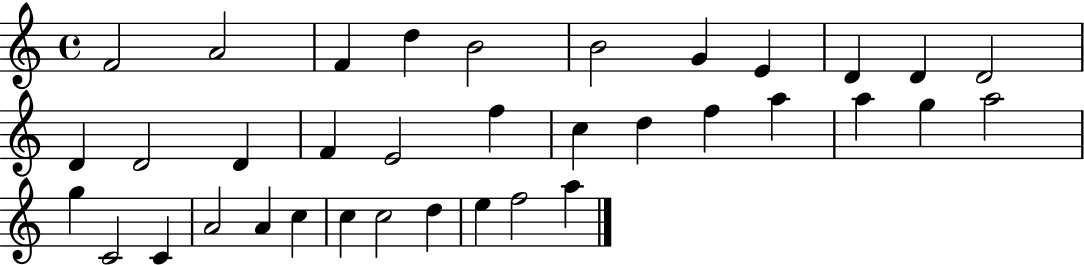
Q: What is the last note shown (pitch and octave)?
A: A5